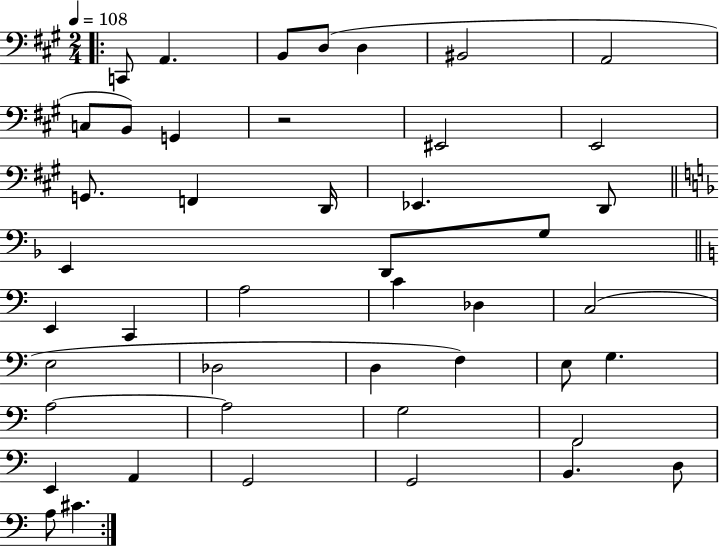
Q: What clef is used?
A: bass